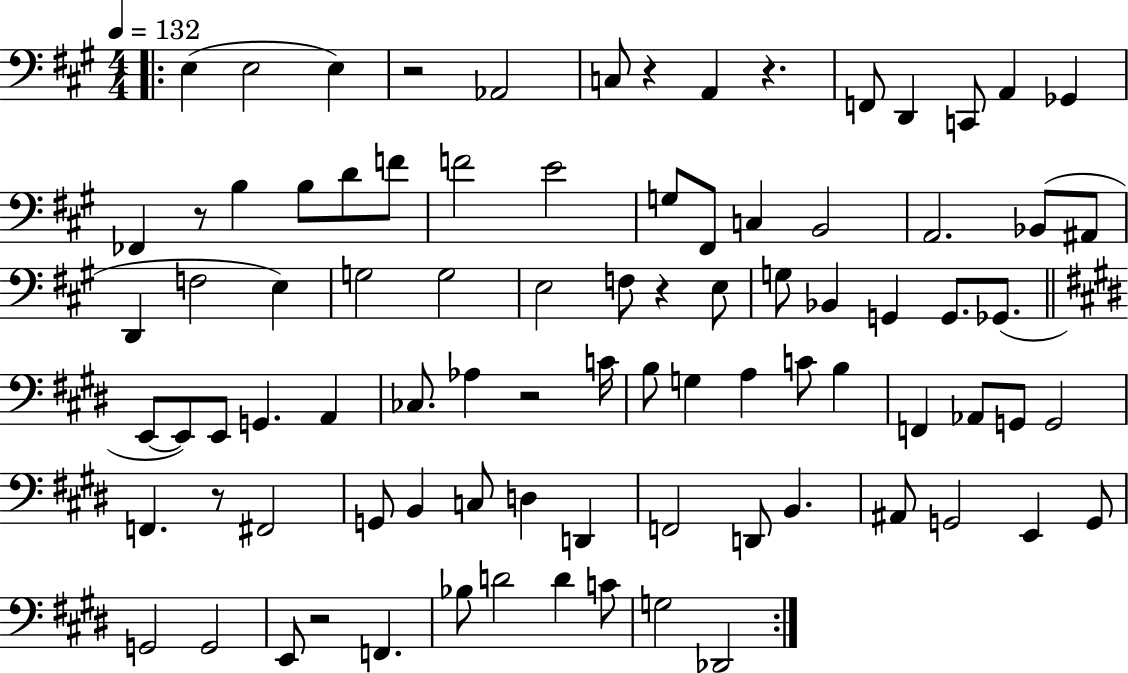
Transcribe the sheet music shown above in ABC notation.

X:1
T:
M:4/4
L:1/8
Q:1/4=132
K:A clef=bass
|: (E,2 E,4 E,2) | z4 _A,,4 | =C, z2 A,,2 z3 | =F,, D,,2 =C,, A,,2 _G,,2 |
_F,,2 z B,2 B, D =F | =F4 E4 | =G, F,, =C,2 B,,4 | A,,6 (_B,, ^A,, |
D,,2 =F,4 E,2) | =G,4 =G,4 | E,4 =F, z2 E, | =G, _B,,2 =G,,2 =G,,3/2 (_G,,3/2 ||
K:E clef=bass
E,,- E,,) E,, =G,,3 A,,2 | _C,3/2 _A,2 z4 =C/2 | B, =G,2 A,2 =C B,2 | =F,,2 _A,, =G,, =G,,4 |
=F,,3 z ^F,,4 | =G,, B,,2 =C, =D,2 =D,,2 | =F,,4 =D,, B,,3 | ^A,, =G,,4 E,,2 =G,, |
=G,,4 =G,,4 | E,, z4 =F,,3 | _B, =D4 =D2 =C | =G,4 _D,,4 :|